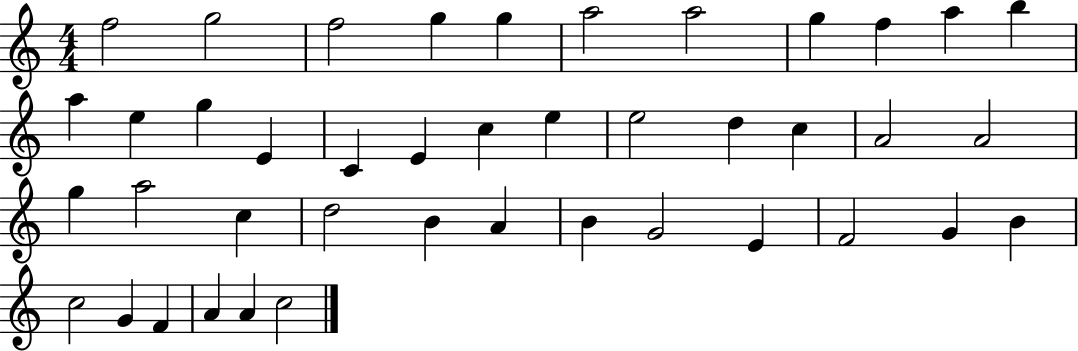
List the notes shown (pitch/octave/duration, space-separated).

F5/h G5/h F5/h G5/q G5/q A5/h A5/h G5/q F5/q A5/q B5/q A5/q E5/q G5/q E4/q C4/q E4/q C5/q E5/q E5/h D5/q C5/q A4/h A4/h G5/q A5/h C5/q D5/h B4/q A4/q B4/q G4/h E4/q F4/h G4/q B4/q C5/h G4/q F4/q A4/q A4/q C5/h